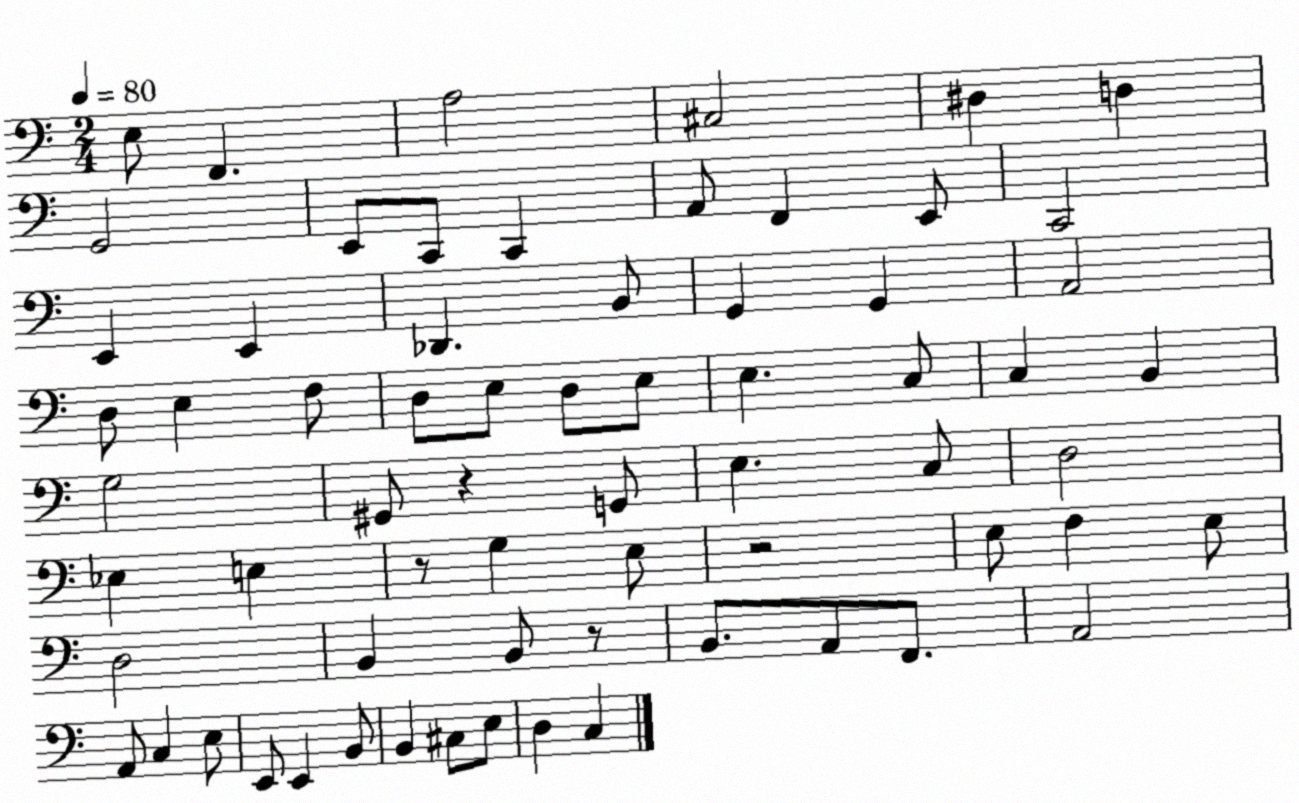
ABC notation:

X:1
T:
M:2/4
L:1/8
Q:1/4=80
K:C clef=bass
E, F,,3 | A,4 | ^C,4 | ^D,2 =D,2 |
G,,4 | E,, C,, C,,2 | A,, F,,2 E,, | C,,4 |
E,,2 E,,2 | _D,,3 B,, | G,,2 G,,2 | A,,4 |
D, E,2 F, | D, E, D, E, | E,3 C, | C,2 B,,2 |
G,4 | ^G,, z2 =G,, | E,3 C, | D,4 |
_E,2 =E,2 | z G,2 E, | z4 | E, F,2 E, |
D,4 | B,,2 B,, z | B,,3/2 A,, F,,3/2 | A,,4 |
A,, C,2 E, | E,, E,,2 B,, | B,,2 ^C, E, | D,2 C,2 |]